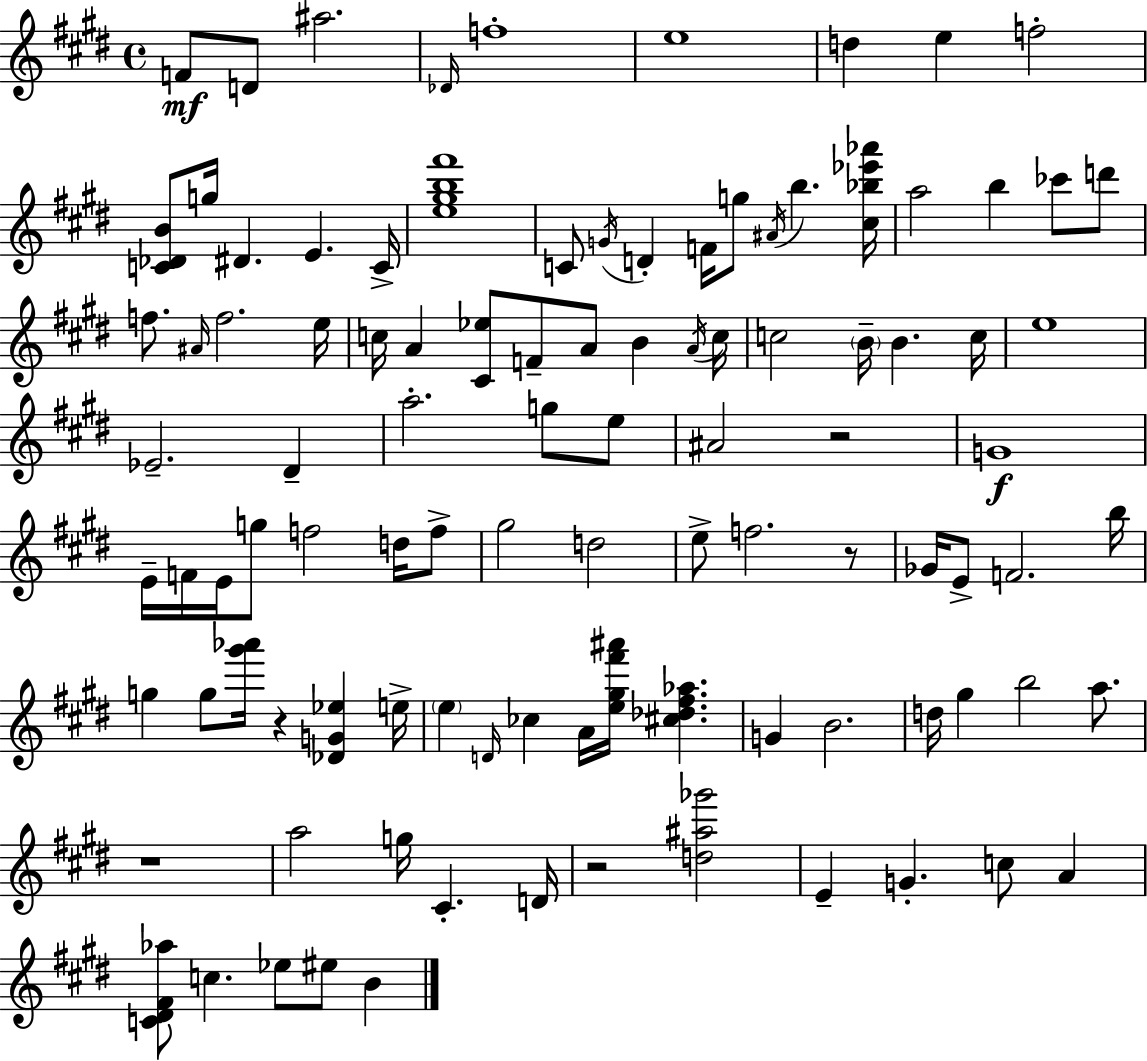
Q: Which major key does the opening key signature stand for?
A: E major